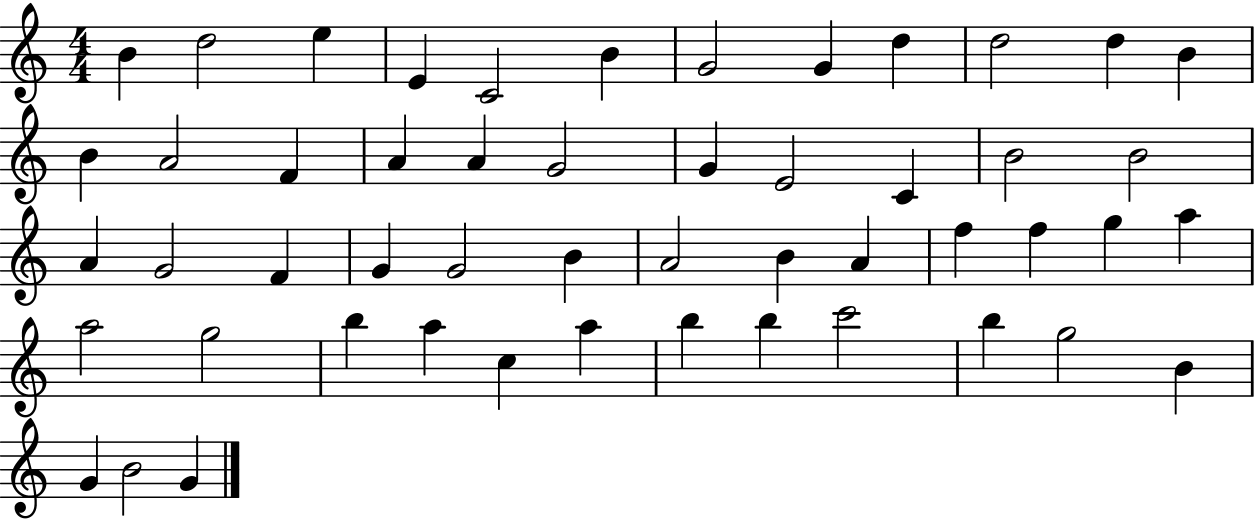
B4/q D5/h E5/q E4/q C4/h B4/q G4/h G4/q D5/q D5/h D5/q B4/q B4/q A4/h F4/q A4/q A4/q G4/h G4/q E4/h C4/q B4/h B4/h A4/q G4/h F4/q G4/q G4/h B4/q A4/h B4/q A4/q F5/q F5/q G5/q A5/q A5/h G5/h B5/q A5/q C5/q A5/q B5/q B5/q C6/h B5/q G5/h B4/q G4/q B4/h G4/q